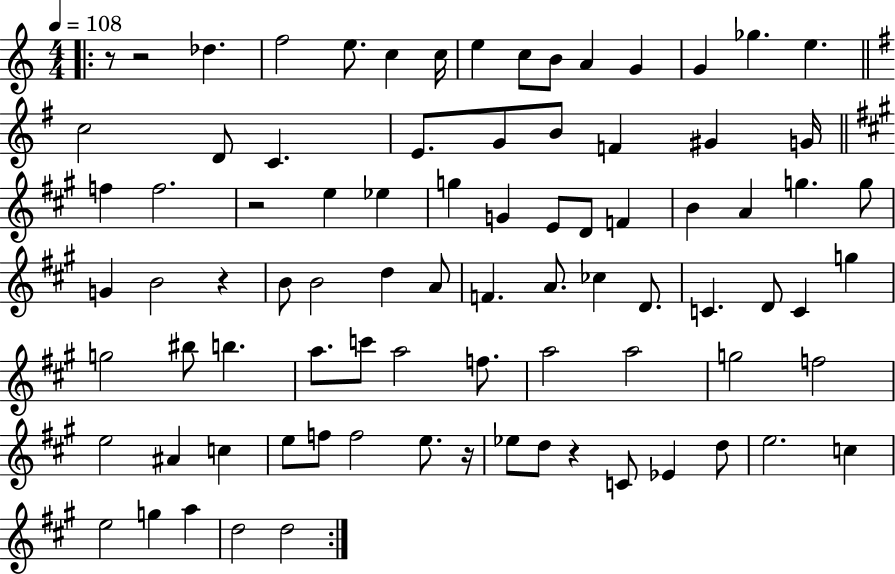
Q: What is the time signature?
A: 4/4